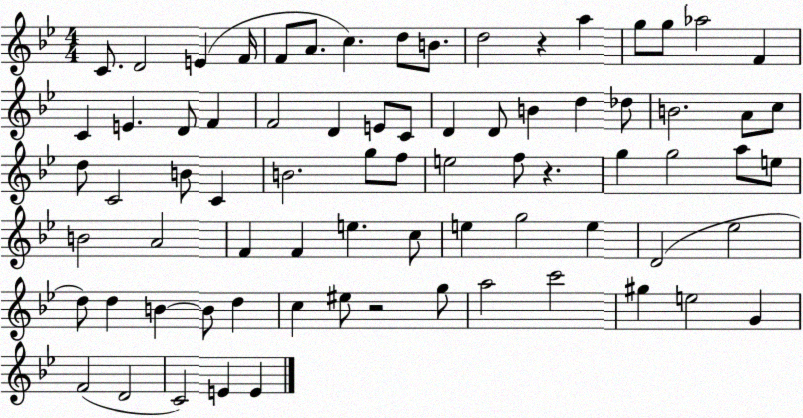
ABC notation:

X:1
T:
M:4/4
L:1/8
K:Bb
C3/2 D4 (=E2 F/2 | F A3/2 c3) d =B3/2 | d4 z2 a2 | g g _a4 F2 |
C2 =E3 D F2 | F4 D2 =E C | D2 D =B2 d2 _d | =B6 A c |
d C4 =B C2 | =B6 g f | =e4 f z3 | g2 g4 a =e |
=B4 A4 | F2 F2 =e3 c | =e2 g4 =e2 | (D4 e4 |
d) d2 =B2- =B d2 | c2 ^e z4 g | a4 c'4 | ^g2 =e4 =G2 |
(F4 D4 | C4) =E2 =E2 |]